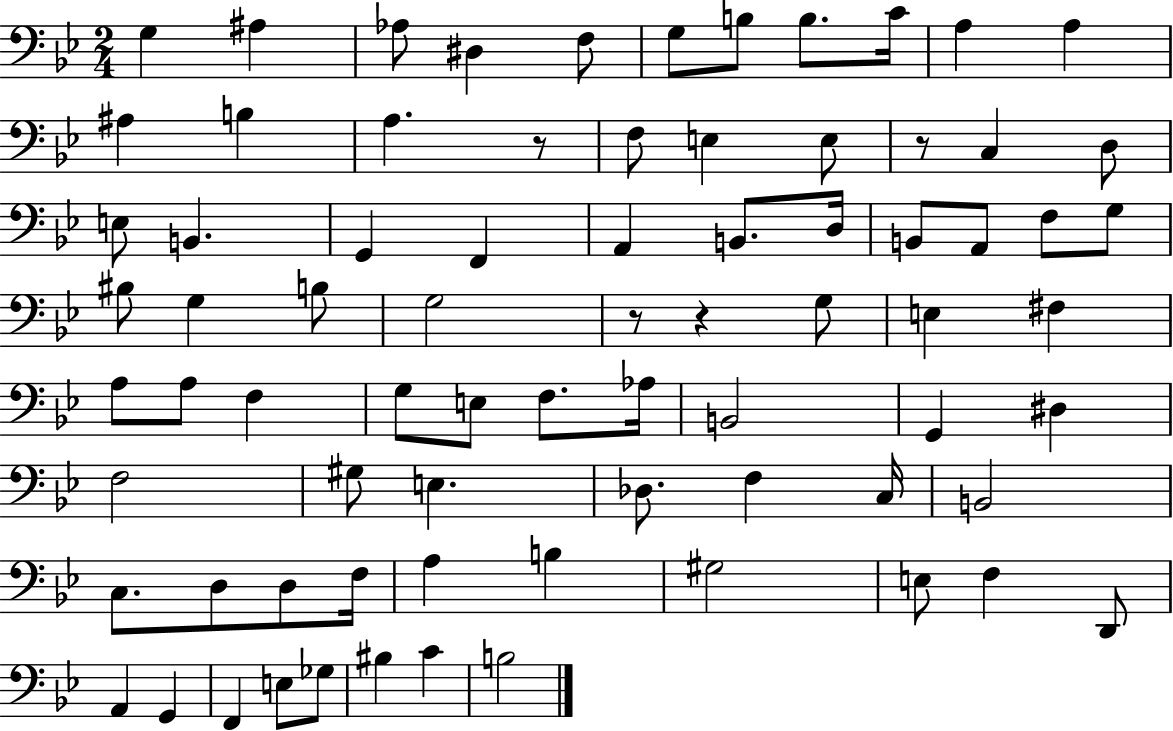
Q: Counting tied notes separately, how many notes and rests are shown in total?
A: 76